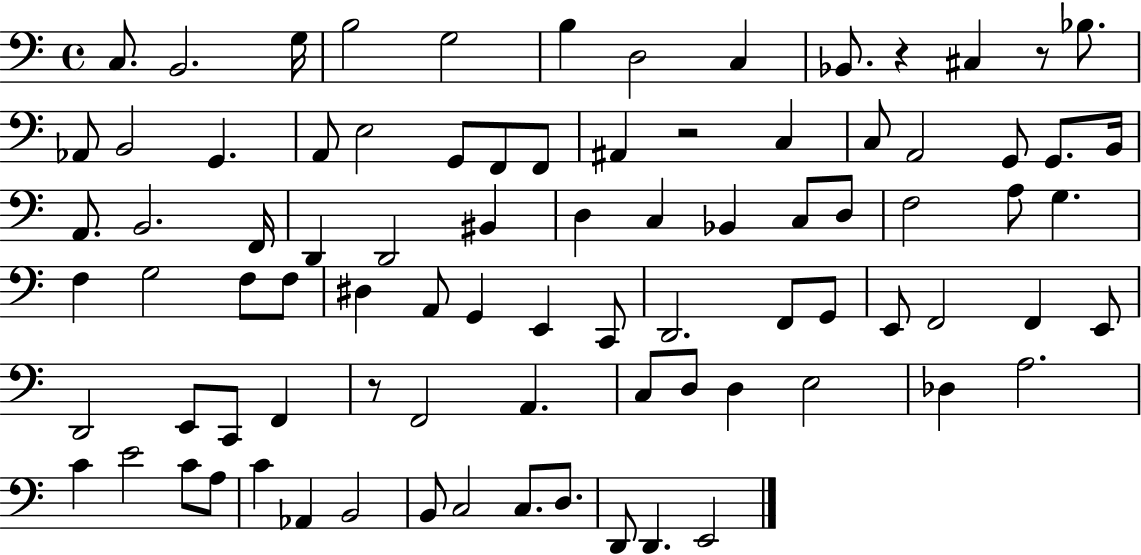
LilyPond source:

{
  \clef bass
  \time 4/4
  \defaultTimeSignature
  \key c \major
  c8. b,2. g16 | b2 g2 | b4 d2 c4 | bes,8. r4 cis4 r8 bes8. | \break aes,8 b,2 g,4. | a,8 e2 g,8 f,8 f,8 | ais,4 r2 c4 | c8 a,2 g,8 g,8. b,16 | \break a,8. b,2. f,16 | d,4 d,2 bis,4 | d4 c4 bes,4 c8 d8 | f2 a8 g4. | \break f4 g2 f8 f8 | dis4 a,8 g,4 e,4 c,8 | d,2. f,8 g,8 | e,8 f,2 f,4 e,8 | \break d,2 e,8 c,8 f,4 | r8 f,2 a,4. | c8 d8 d4 e2 | des4 a2. | \break c'4 e'2 c'8 a8 | c'4 aes,4 b,2 | b,8 c2 c8. d8. | d,8 d,4. e,2 | \break \bar "|."
}